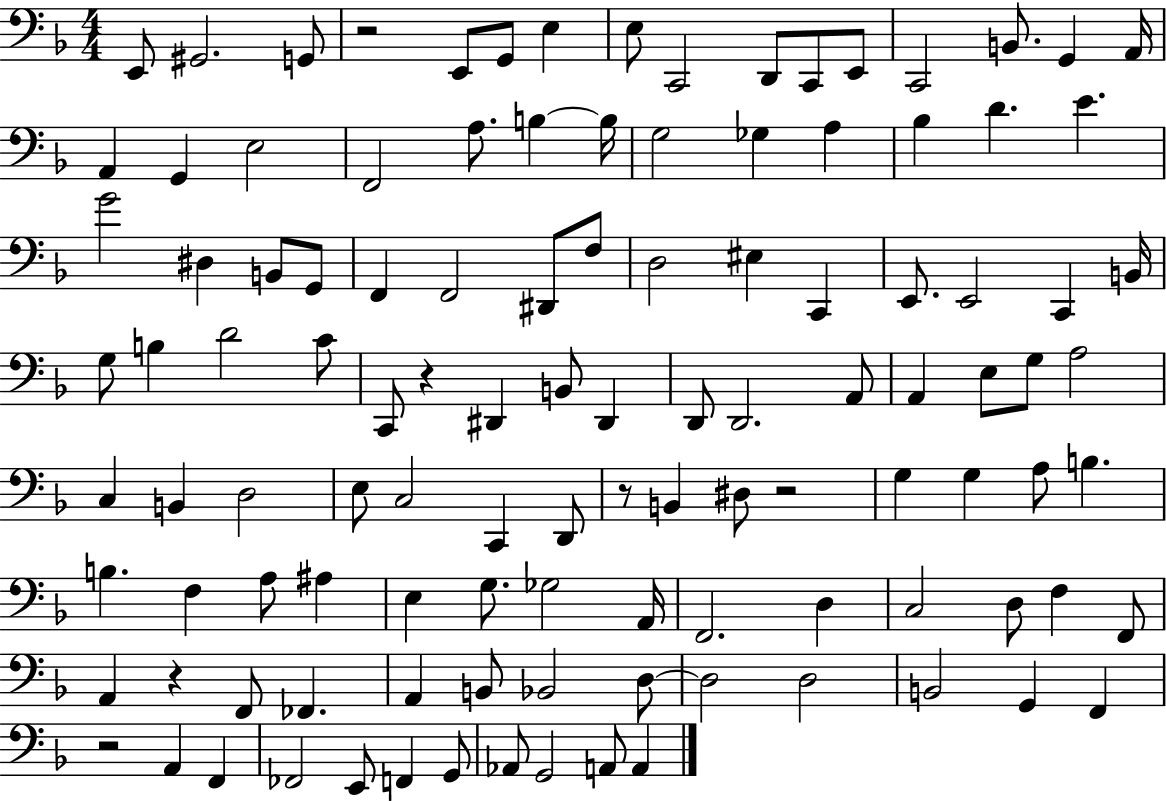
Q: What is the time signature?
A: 4/4